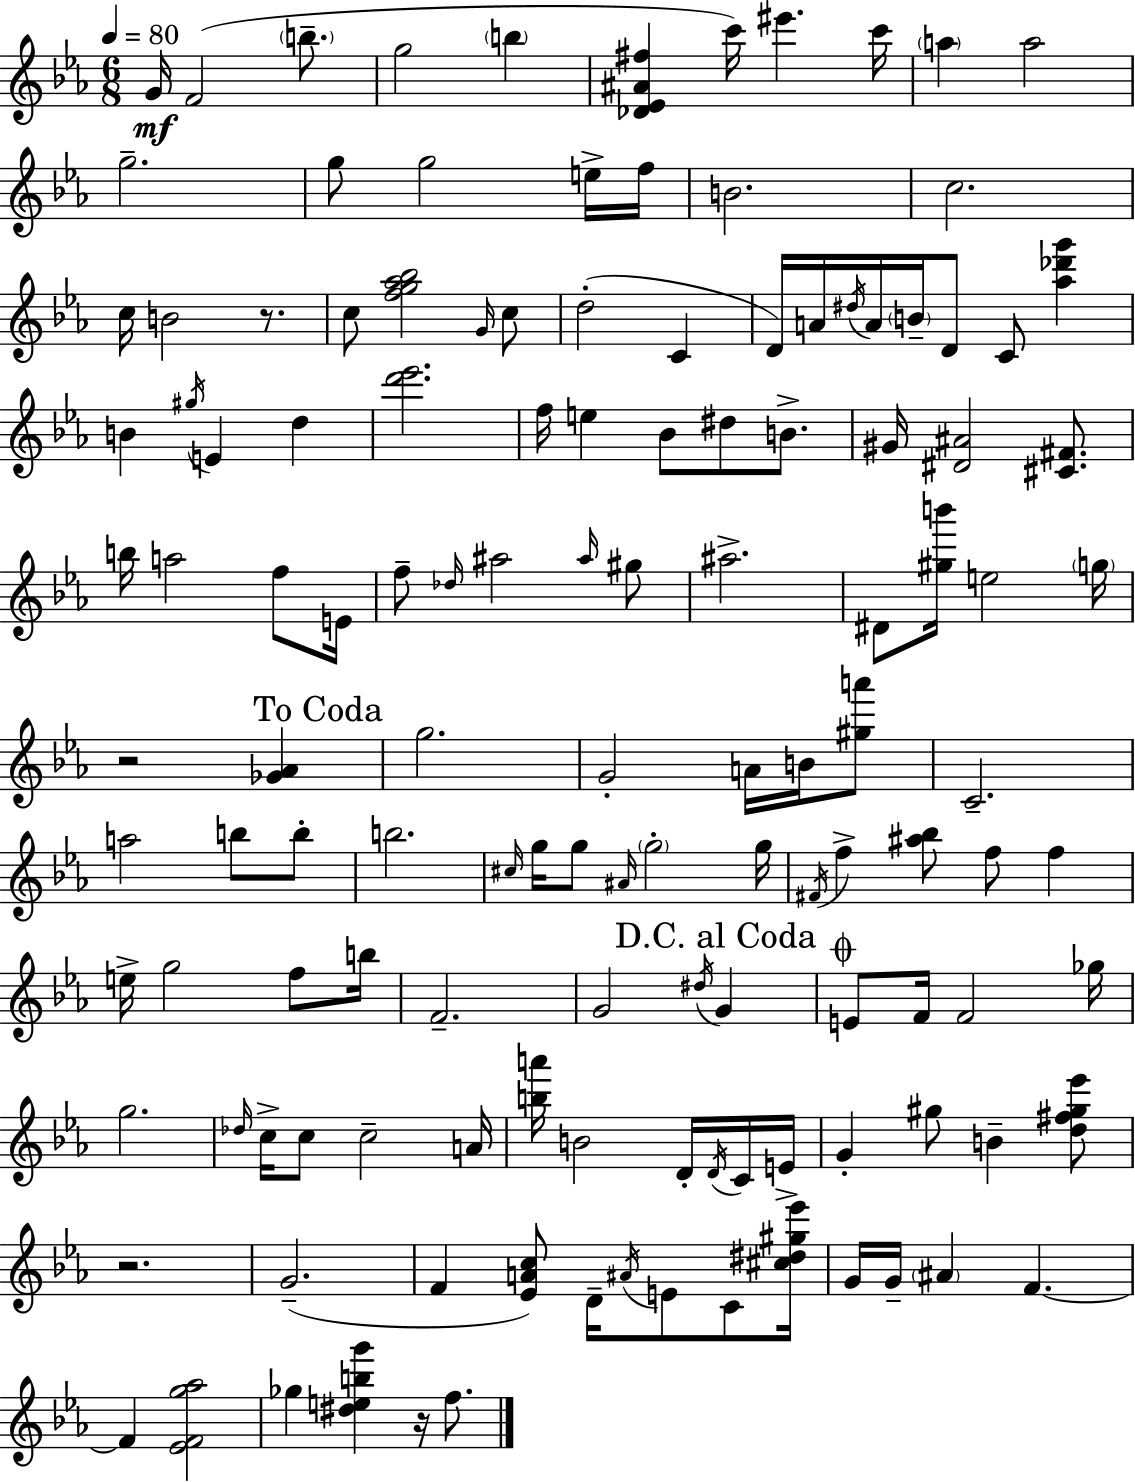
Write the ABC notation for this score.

X:1
T:
M:6/8
L:1/8
Q:1/4=80
K:Cm
!mf!G/2 (F4 !tenuto!=b3/2 | g4 =b2 | [_DE^A^f]2 c'/2) ^e'3 c'/2 | =a2 =a4 |
!tenuto!g6 | g g4 !accent!=e/2 f/2 | =B6 | c6 |
c/2 =B4 z3/2 | c [fgab]4 {G/2} c | (.d4 C2 | D/2) =A/2 {/^d/2} =A/2 !tenuto!=B/2 =D C [_a_d'g']2 |
=B2 {/^g/2} =E2 d2 | [d'e']6 | f/2 =e2 B ^d !accent!=B3/2 | ^G/2 [^D^A]4 [^C^F]3/2 |
=b/2 =a4 f =E/2 | !tenuto!f {_d/2} ^a4 {^a/2} ^g | !accent!^a6 | ^D [^g=b']/2 =e4 =g/2 |
z4 [_GA]2 "^To Coda"| g6 | .G4 =A/2 =B/2 [^g=a'] | !tenuto!C6 |
=a4 =b .=b | =b6 | {^c/2} g/2 g {^A/2} .g4 g/2 | {/^F/2} !accent!=f2 [^ab] =f =f2 |
!accent!=e/2 g4 f =b/2 | !tenuto!F6 | G4 {/^d/2} G2 "^D.C. al Coda"| !coda!=E F/2 F4 _g/2 |
g6 | {_d/2} !accent!c/2 c !tenuto!c4 =A/2 | [=b=a']/2 =B4 .D/2 {/D/2} C/2 !accent!=E/2 | .G2 ^g !tenuto!=B2 [d^f^ge'] |
z6 | (!tenuto!G6 | F2 [E=Ac]) !tenuto!D/2 {/^A/2} =E C [^c^d^g_e']/2 | G/2 !tenuto!G/2 ^A2 F3- |
F2 [EFga]4 | _g2 [^d=e=b=g']2 z/2 f3/2 |]